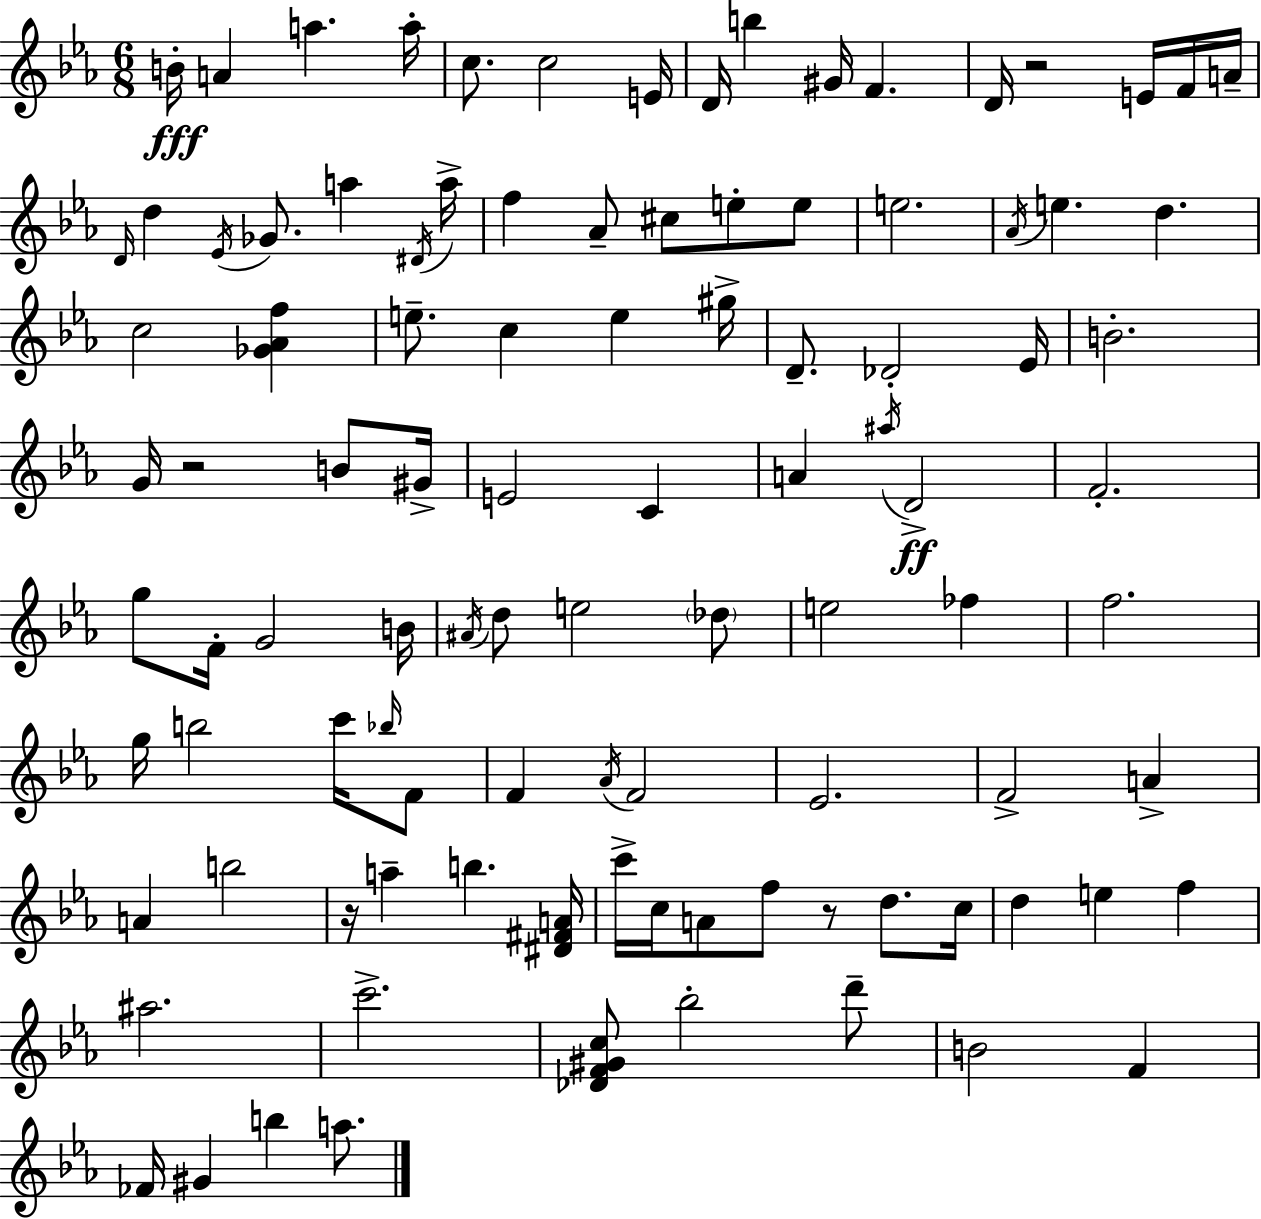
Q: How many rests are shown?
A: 4